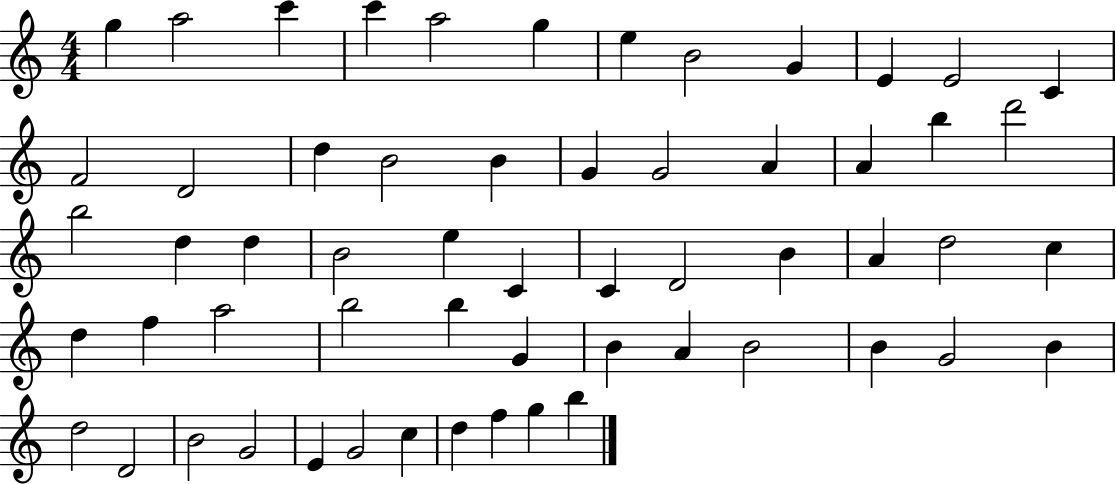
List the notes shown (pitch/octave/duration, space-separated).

G5/q A5/h C6/q C6/q A5/h G5/q E5/q B4/h G4/q E4/q E4/h C4/q F4/h D4/h D5/q B4/h B4/q G4/q G4/h A4/q A4/q B5/q D6/h B5/h D5/q D5/q B4/h E5/q C4/q C4/q D4/h B4/q A4/q D5/h C5/q D5/q F5/q A5/h B5/h B5/q G4/q B4/q A4/q B4/h B4/q G4/h B4/q D5/h D4/h B4/h G4/h E4/q G4/h C5/q D5/q F5/q G5/q B5/q